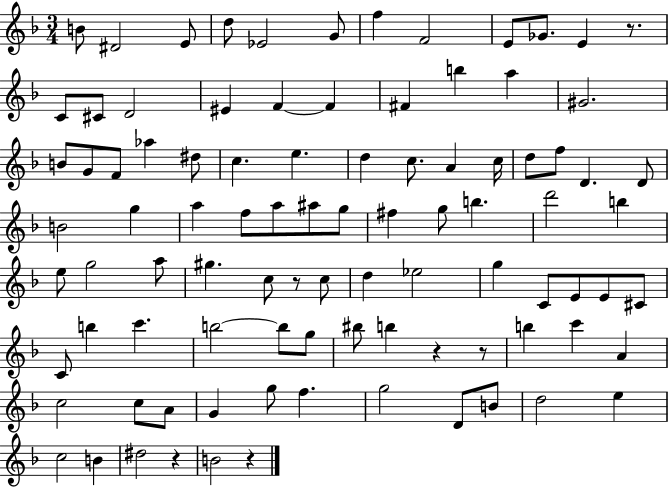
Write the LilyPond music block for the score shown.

{
  \clef treble
  \numericTimeSignature
  \time 3/4
  \key f \major
  b'8 dis'2 e'8 | d''8 ees'2 g'8 | f''4 f'2 | e'8 ges'8. e'4 r8. | \break c'8 cis'8 d'2 | eis'4 f'4~ f'4 | fis'4 b''4 a''4 | gis'2. | \break b'8 g'8 f'8 aes''4 dis''8 | c''4. e''4. | d''4 c''8. a'4 c''16 | d''8 f''8 d'4. d'8 | \break b'2 g''4 | a''4 f''8 a''8 ais''8 g''8 | fis''4 g''8 b''4. | d'''2 b''4 | \break e''8 g''2 a''8 | gis''4. c''8 r8 c''8 | d''4 ees''2 | g''4 c'8 e'8 e'8 cis'8 | \break c'8 b''4 c'''4. | b''2~ b''8 g''8 | bis''8 b''4 r4 r8 | b''4 c'''4 a'4 | \break c''2 c''8 a'8 | g'4 g''8 f''4. | g''2 d'8 b'8 | d''2 e''4 | \break c''2 b'4 | dis''2 r4 | b'2 r4 | \bar "|."
}